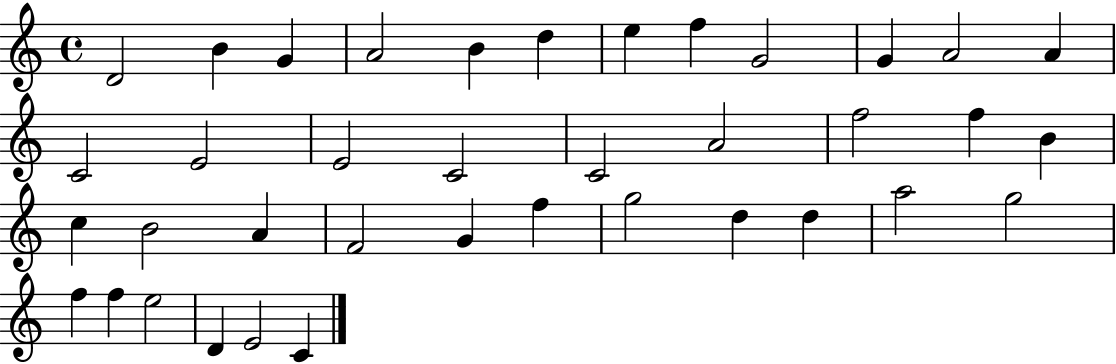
D4/h B4/q G4/q A4/h B4/q D5/q E5/q F5/q G4/h G4/q A4/h A4/q C4/h E4/h E4/h C4/h C4/h A4/h F5/h F5/q B4/q C5/q B4/h A4/q F4/h G4/q F5/q G5/h D5/q D5/q A5/h G5/h F5/q F5/q E5/h D4/q E4/h C4/q